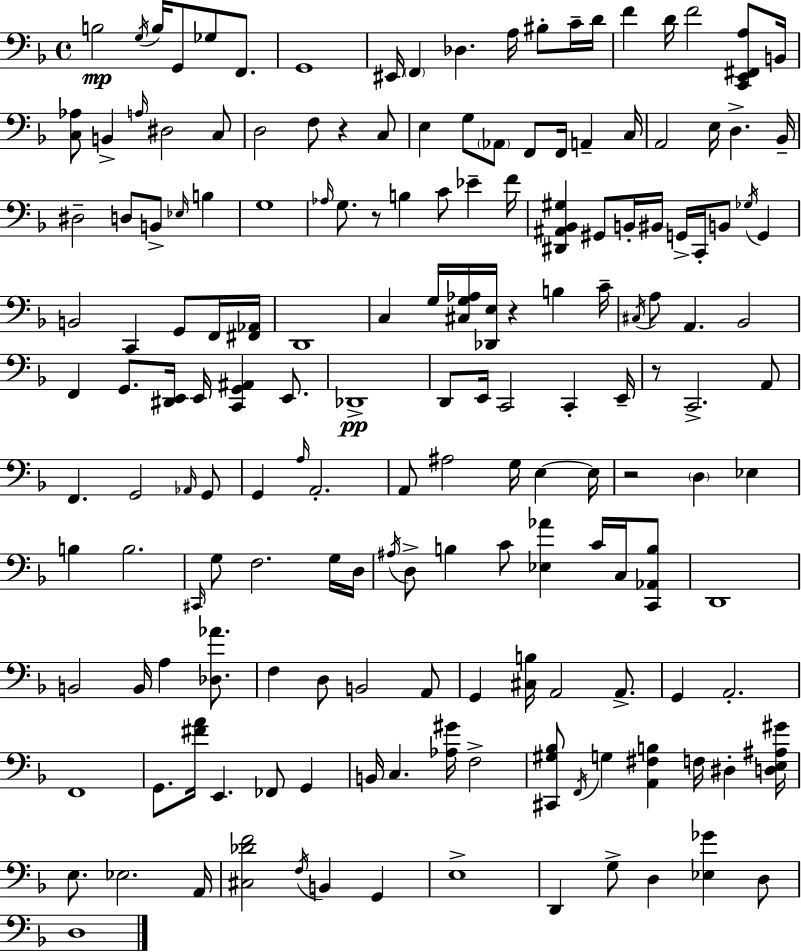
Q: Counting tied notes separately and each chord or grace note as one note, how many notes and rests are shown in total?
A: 169